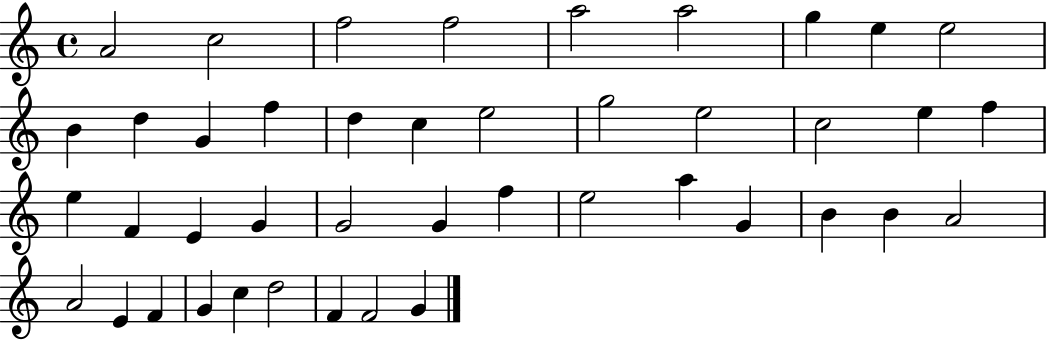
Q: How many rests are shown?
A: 0